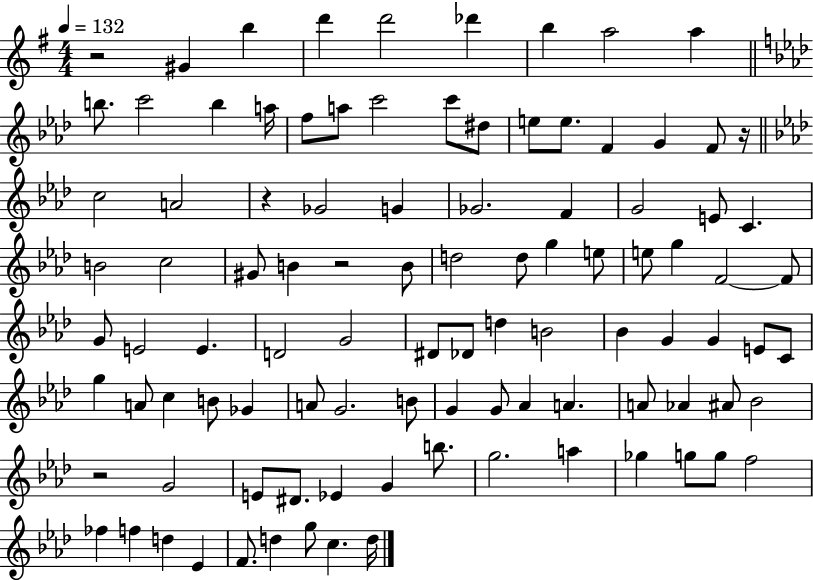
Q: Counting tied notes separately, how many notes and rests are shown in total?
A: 100